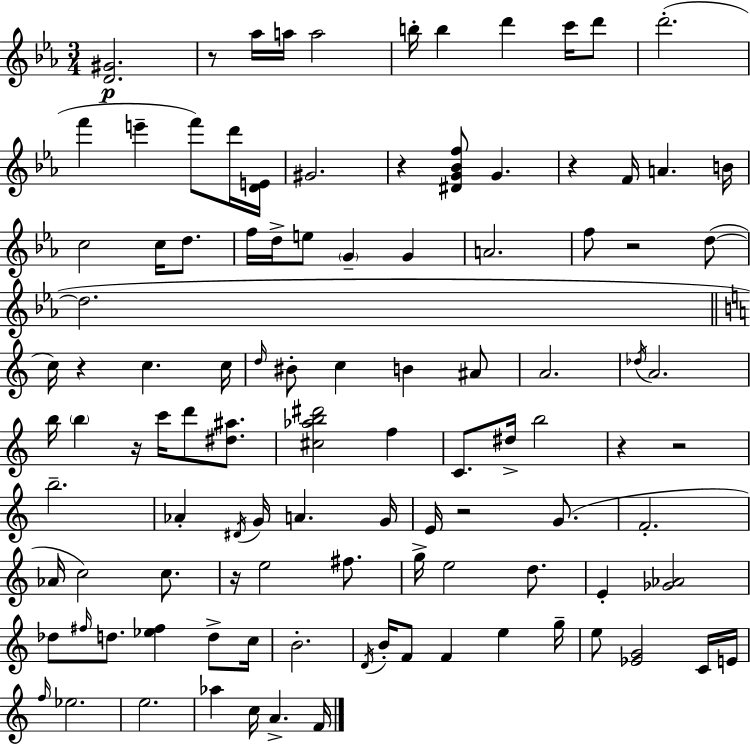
{
  \clef treble
  \numericTimeSignature
  \time 3/4
  \key ees \major
  <d' gis'>2.\p | r8 aes''16 a''16 a''2 | b''16-. b''4 d'''4 c'''16 d'''8 | d'''2.-.( | \break f'''4 e'''4-- f'''8) d'''16 <d' e'>16 | gis'2. | r4 <dis' g' bes' f''>8 g'4. | r4 f'16 a'4. b'16 | \break c''2 c''16 d''8. | f''16 d''16-> e''8 \parenthesize g'4-- g'4 | a'2. | f''8 r2 d''8~( | \break d''2. | \bar "||" \break \key a \minor c''16) r4 c''4. c''16 | \grace { d''16 } bis'8-. c''4 b'4 ais'8 | a'2. | \acciaccatura { des''16 } a'2. | \break b''16 \parenthesize b''4 r16 c'''16 d'''8 <dis'' ais''>8. | <cis'' aes'' b'' dis'''>2 f''4 | c'8. dis''16-> b''2 | r4 r2 | \break b''2.-- | aes'4-. \acciaccatura { dis'16 } g'16 a'4. g'16 | e'16 r2 g'8.( | f'2.-. | \break aes'16 c''2) c''8. | r16 e''2 fis''8. | g''16-> e''2 d''8. | e'4-. <ges' aes'>2 | \break des''8 \grace { fis''16 } d''8. <ees'' fis''>4 d''8-> c''16 | b'2.-. | \acciaccatura { d'16 } b'16-. f'8 f'4 e''4 g''16-- | e''8 <ees' g'>2 c'16 e'16 | \break \grace { f''16 } ees''2. | e''2. | aes''4 c''16 a'4.-> f'16 | \bar "|."
}